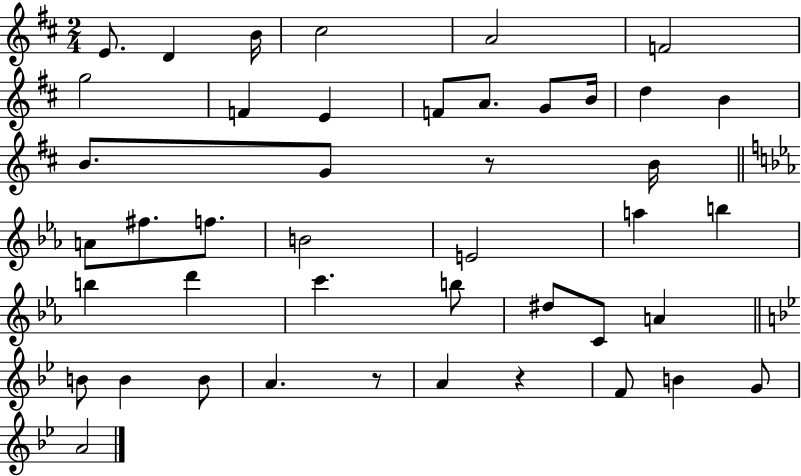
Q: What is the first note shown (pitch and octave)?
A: E4